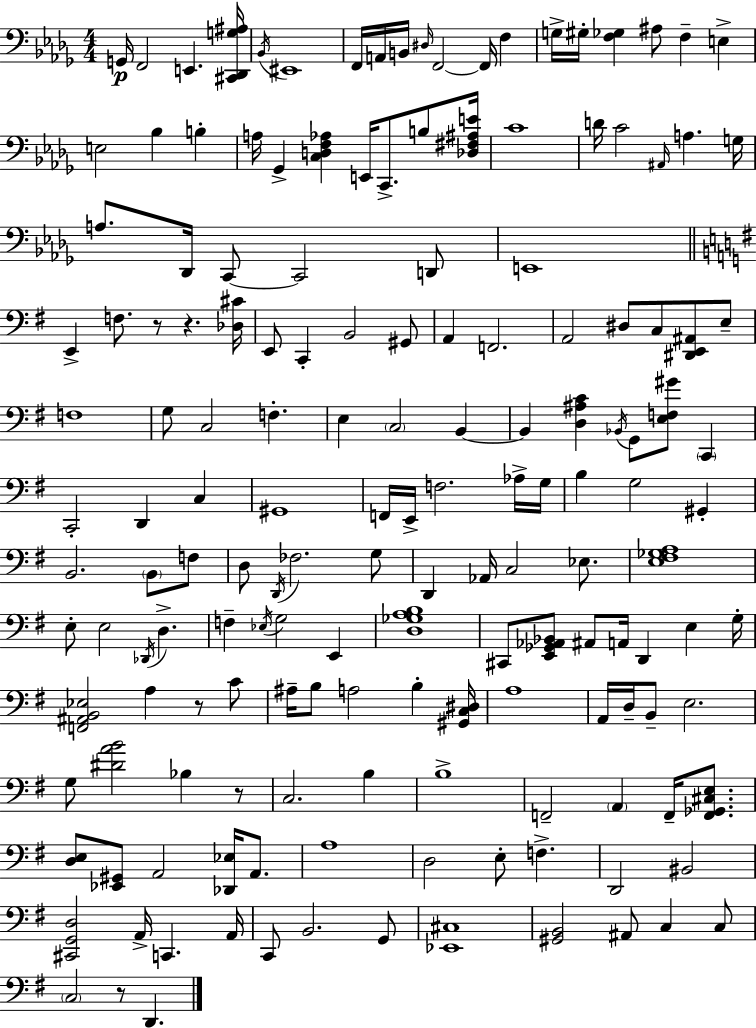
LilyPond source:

{
  \clef bass
  \numericTimeSignature
  \time 4/4
  \key bes \minor
  g,16\p f,2 e,4. <cis, des, g ais>16 | \acciaccatura { bes,16 } eis,1 | f,16 a,16 b,16 \grace { dis16 } f,2~ f,16 f4 | g16-> gis16-. <f ges>4 ais8 f4-- e4-> | \break e2 bes4 b4-. | a16 ges,4-> <c d f aes>4 e,16 c,8.-> b8 <des fis ais e'>16 | c'1 | d'16 c'2 \grace { ais,16 } a4. g16 | \break a8. des,16 c,8~ c,2 d,8 | e,1 | \bar "||" \break \key g \major e,4-> f8. r8 r4. <des cis'>16 | e,8 c,4-. b,2 gis,8 | a,4 f,2. | a,2 dis8 c8 <dis, e, ais,>8 e8-- | \break f1 | g8 c2 f4.-. | e4 \parenthesize c2 b,4~ | b,4 <d ais c'>4 \acciaccatura { bes,16 } g,8 <e f gis'>8 \parenthesize c,4 | \break c,2-. d,4 c4 | gis,1 | f,16 e,16-> f2. aes16-> g16 | b4 g2 gis,4-. | \break b,2. \parenthesize b,8 f8 | d8 \acciaccatura { d,16 } fes2. g8 | d,4 aes,16 c2 ees8. | <e fis ges a>1 | \break e8-. e2 \acciaccatura { des,16 } d4.-> | f4-- \acciaccatura { ees16 } g2 e,4 | <d ges a b>1 | cis,8 <e, ges, aes, bes,>8 ais,8 a,16 d,4 e4 g16-. | \break <f, ais, b, ees>2 a4 r8 c'8 | ais16-- b8 a2 b4-. <gis, c dis>16 | a1 | a,16 d16-- b,8-- e2. | \break g8 <dis' a' b'>2 bes4 r8 | c2. b4 | b1-> | f,2-- \parenthesize a,4 f,16-- <f, ges, cis e>8. | \break <d e>8 <ees, gis,>8 a,2 <des, ees>16 a,8. | a1 | d2 e8-. f4.-> | d,2 bis,2 | \break <cis, g, d>2 a,16-> c,4. a,16 | c,8 b,2. g,8 | <ees, cis>1 | <gis, b,>2 ais,8 c4 c8 | \break \parenthesize c2 r8 d,4. | \bar "|."
}